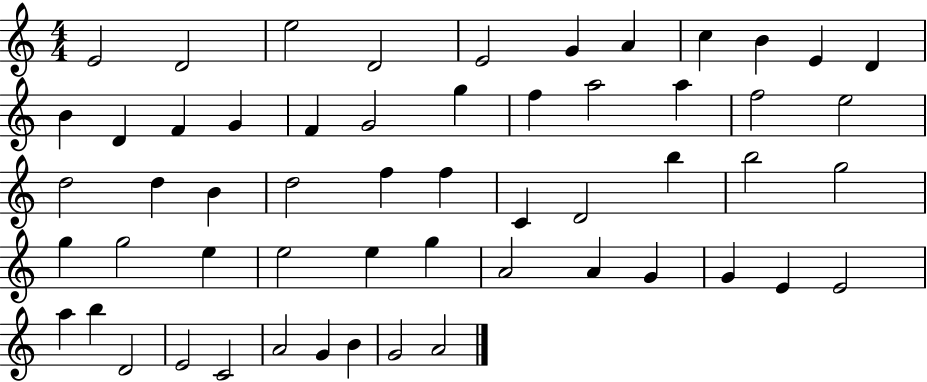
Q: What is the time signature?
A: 4/4